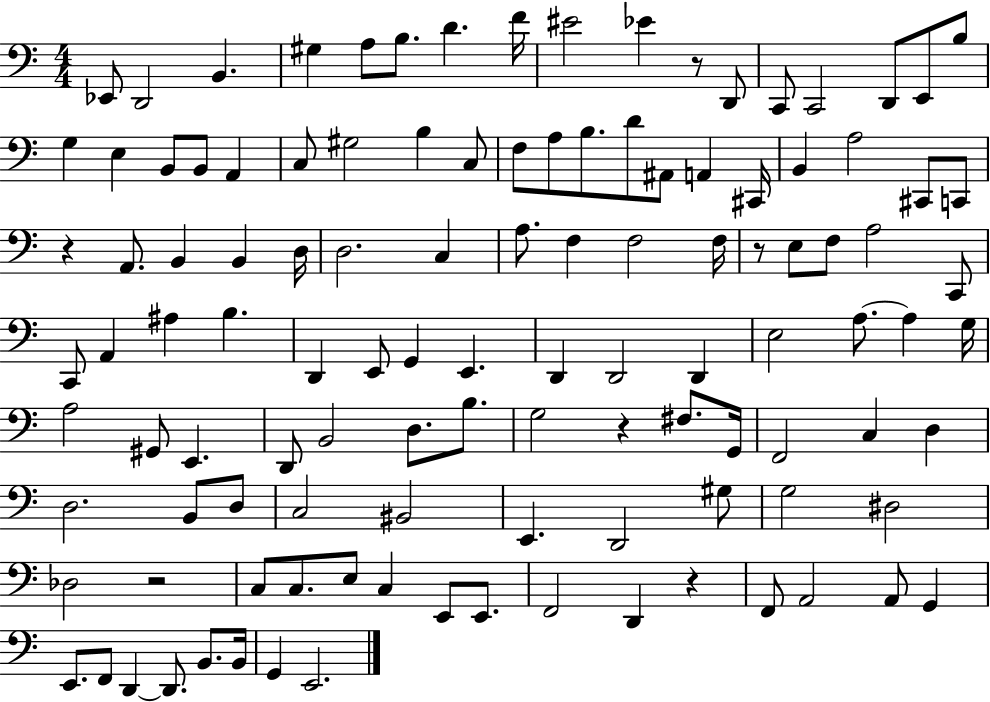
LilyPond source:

{
  \clef bass
  \numericTimeSignature
  \time 4/4
  \key c \major
  ees,8 d,2 b,4. | gis4 a8 b8. d'4. f'16 | eis'2 ees'4 r8 d,8 | c,8 c,2 d,8 e,8 b8 | \break g4 e4 b,8 b,8 a,4 | c8 gis2 b4 c8 | f8 a8 b8. d'8 ais,8 a,4 cis,16 | b,4 a2 cis,8 c,8 | \break r4 a,8. b,4 b,4 d16 | d2. c4 | a8. f4 f2 f16 | r8 e8 f8 a2 c,8 | \break c,8 a,4 ais4 b4. | d,4 e,8 g,4 e,4. | d,4 d,2 d,4 | e2 a8.~ a4 g16 | \break a2 gis,8 e,4. | d,8 b,2 d8. b8. | g2 r4 fis8. g,16 | f,2 c4 d4 | \break d2. b,8 d8 | c2 bis,2 | e,4. d,2 gis8 | g2 dis2 | \break des2 r2 | c8 c8. e8 c4 e,8 e,8. | f,2 d,4 r4 | f,8 a,2 a,8 g,4 | \break e,8. f,8 d,4~ d,8. b,8. b,16 | g,4 e,2. | \bar "|."
}